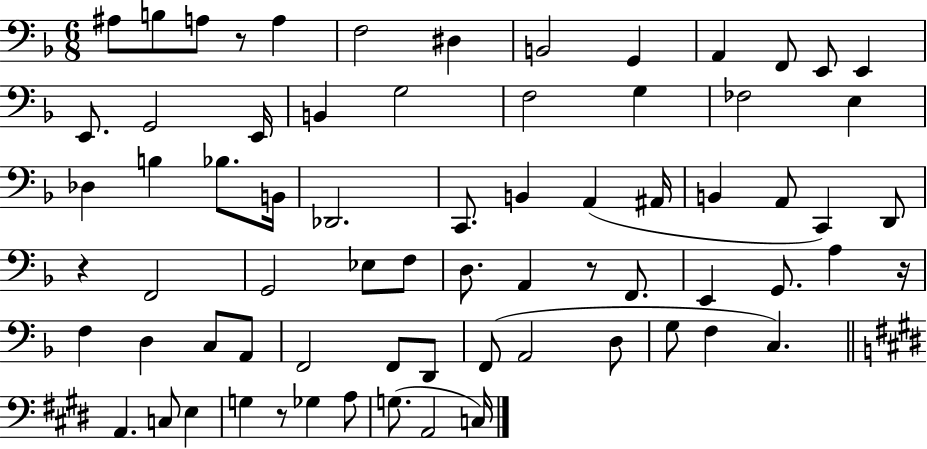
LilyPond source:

{
  \clef bass
  \numericTimeSignature
  \time 6/8
  \key f \major
  ais8 b8 a8 r8 a4 | f2 dis4 | b,2 g,4 | a,4 f,8 e,8 e,4 | \break e,8. g,2 e,16 | b,4 g2 | f2 g4 | fes2 e4 | \break des4 b4 bes8. b,16 | des,2. | c,8. b,4 a,4( ais,16 | b,4 a,8 c,4) d,8 | \break r4 f,2 | g,2 ees8 f8 | d8. a,4 r8 f,8. | e,4 g,8. a4 r16 | \break f4 d4 c8 a,8 | f,2 f,8 d,8 | f,8( a,2 d8 | g8 f4 c4.) | \break \bar "||" \break \key e \major a,4. c8 e4 | g4 r8 ges4 a8 | g8.( a,2 c16) | \bar "|."
}